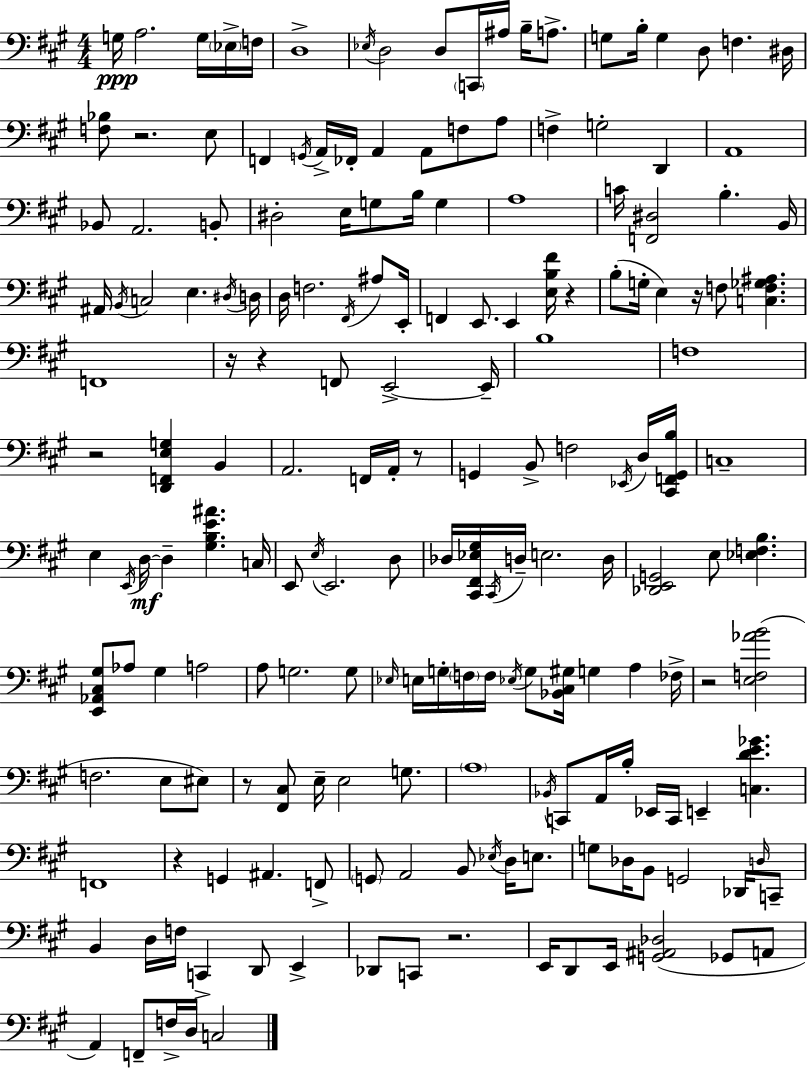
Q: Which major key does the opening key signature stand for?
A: A major